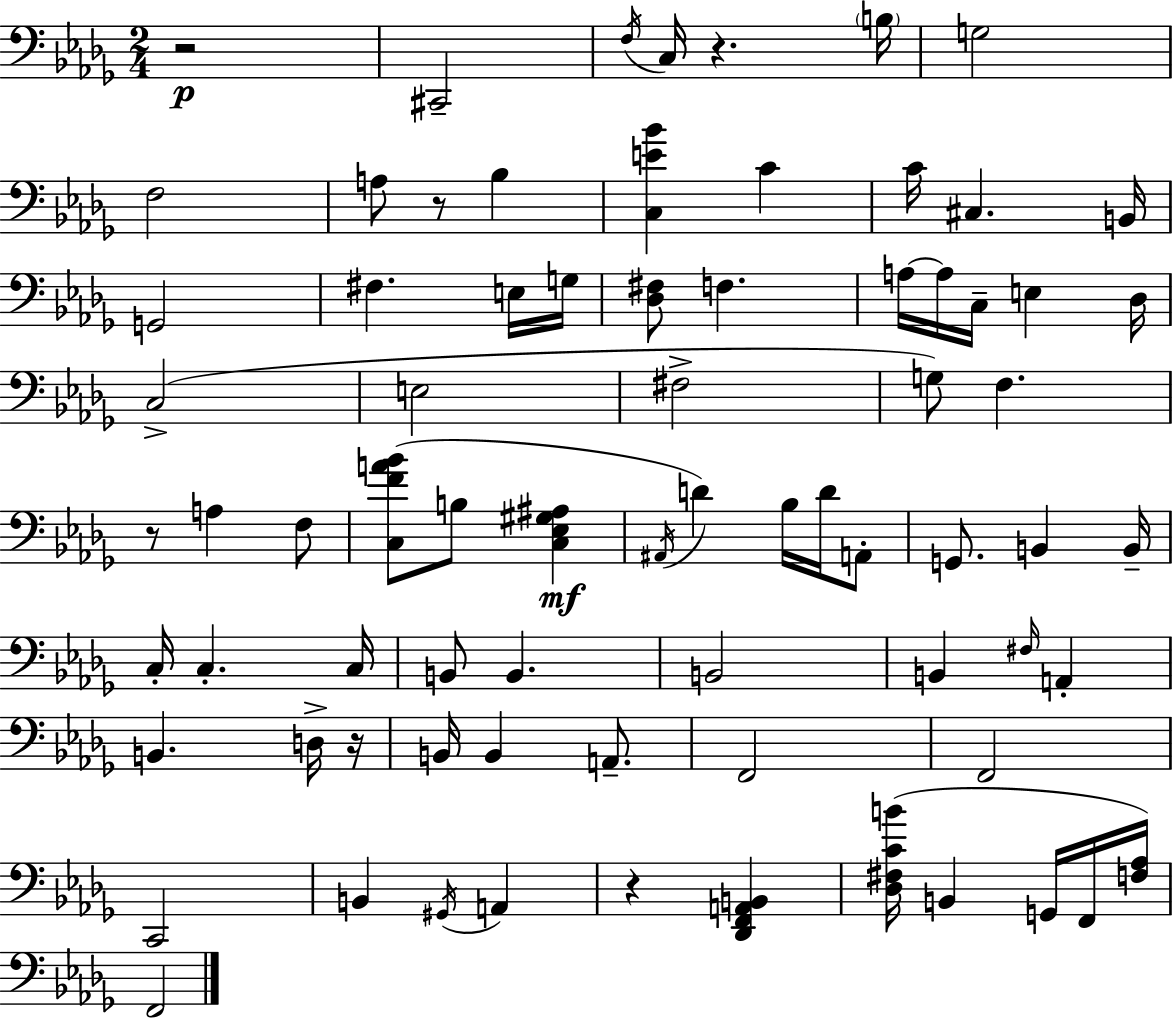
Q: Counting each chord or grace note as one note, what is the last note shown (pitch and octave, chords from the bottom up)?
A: F2